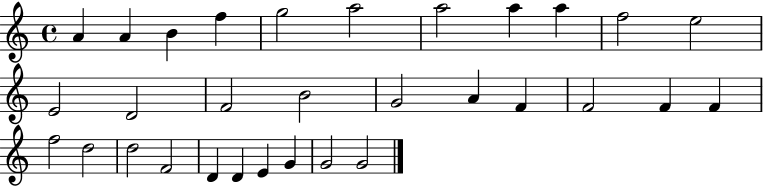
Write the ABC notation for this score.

X:1
T:
M:C
L:1/8
K:C
A2 A2 B2 f2 | g4 a4 | a4 a2 a2 | f4 e4 |
E4 D4 | F4 B4 | G4 A2 F2 | F4 F2 F2 |
f4 d4 | d4 F4 | D2 D2 E2 G2 | G4 G4 |]